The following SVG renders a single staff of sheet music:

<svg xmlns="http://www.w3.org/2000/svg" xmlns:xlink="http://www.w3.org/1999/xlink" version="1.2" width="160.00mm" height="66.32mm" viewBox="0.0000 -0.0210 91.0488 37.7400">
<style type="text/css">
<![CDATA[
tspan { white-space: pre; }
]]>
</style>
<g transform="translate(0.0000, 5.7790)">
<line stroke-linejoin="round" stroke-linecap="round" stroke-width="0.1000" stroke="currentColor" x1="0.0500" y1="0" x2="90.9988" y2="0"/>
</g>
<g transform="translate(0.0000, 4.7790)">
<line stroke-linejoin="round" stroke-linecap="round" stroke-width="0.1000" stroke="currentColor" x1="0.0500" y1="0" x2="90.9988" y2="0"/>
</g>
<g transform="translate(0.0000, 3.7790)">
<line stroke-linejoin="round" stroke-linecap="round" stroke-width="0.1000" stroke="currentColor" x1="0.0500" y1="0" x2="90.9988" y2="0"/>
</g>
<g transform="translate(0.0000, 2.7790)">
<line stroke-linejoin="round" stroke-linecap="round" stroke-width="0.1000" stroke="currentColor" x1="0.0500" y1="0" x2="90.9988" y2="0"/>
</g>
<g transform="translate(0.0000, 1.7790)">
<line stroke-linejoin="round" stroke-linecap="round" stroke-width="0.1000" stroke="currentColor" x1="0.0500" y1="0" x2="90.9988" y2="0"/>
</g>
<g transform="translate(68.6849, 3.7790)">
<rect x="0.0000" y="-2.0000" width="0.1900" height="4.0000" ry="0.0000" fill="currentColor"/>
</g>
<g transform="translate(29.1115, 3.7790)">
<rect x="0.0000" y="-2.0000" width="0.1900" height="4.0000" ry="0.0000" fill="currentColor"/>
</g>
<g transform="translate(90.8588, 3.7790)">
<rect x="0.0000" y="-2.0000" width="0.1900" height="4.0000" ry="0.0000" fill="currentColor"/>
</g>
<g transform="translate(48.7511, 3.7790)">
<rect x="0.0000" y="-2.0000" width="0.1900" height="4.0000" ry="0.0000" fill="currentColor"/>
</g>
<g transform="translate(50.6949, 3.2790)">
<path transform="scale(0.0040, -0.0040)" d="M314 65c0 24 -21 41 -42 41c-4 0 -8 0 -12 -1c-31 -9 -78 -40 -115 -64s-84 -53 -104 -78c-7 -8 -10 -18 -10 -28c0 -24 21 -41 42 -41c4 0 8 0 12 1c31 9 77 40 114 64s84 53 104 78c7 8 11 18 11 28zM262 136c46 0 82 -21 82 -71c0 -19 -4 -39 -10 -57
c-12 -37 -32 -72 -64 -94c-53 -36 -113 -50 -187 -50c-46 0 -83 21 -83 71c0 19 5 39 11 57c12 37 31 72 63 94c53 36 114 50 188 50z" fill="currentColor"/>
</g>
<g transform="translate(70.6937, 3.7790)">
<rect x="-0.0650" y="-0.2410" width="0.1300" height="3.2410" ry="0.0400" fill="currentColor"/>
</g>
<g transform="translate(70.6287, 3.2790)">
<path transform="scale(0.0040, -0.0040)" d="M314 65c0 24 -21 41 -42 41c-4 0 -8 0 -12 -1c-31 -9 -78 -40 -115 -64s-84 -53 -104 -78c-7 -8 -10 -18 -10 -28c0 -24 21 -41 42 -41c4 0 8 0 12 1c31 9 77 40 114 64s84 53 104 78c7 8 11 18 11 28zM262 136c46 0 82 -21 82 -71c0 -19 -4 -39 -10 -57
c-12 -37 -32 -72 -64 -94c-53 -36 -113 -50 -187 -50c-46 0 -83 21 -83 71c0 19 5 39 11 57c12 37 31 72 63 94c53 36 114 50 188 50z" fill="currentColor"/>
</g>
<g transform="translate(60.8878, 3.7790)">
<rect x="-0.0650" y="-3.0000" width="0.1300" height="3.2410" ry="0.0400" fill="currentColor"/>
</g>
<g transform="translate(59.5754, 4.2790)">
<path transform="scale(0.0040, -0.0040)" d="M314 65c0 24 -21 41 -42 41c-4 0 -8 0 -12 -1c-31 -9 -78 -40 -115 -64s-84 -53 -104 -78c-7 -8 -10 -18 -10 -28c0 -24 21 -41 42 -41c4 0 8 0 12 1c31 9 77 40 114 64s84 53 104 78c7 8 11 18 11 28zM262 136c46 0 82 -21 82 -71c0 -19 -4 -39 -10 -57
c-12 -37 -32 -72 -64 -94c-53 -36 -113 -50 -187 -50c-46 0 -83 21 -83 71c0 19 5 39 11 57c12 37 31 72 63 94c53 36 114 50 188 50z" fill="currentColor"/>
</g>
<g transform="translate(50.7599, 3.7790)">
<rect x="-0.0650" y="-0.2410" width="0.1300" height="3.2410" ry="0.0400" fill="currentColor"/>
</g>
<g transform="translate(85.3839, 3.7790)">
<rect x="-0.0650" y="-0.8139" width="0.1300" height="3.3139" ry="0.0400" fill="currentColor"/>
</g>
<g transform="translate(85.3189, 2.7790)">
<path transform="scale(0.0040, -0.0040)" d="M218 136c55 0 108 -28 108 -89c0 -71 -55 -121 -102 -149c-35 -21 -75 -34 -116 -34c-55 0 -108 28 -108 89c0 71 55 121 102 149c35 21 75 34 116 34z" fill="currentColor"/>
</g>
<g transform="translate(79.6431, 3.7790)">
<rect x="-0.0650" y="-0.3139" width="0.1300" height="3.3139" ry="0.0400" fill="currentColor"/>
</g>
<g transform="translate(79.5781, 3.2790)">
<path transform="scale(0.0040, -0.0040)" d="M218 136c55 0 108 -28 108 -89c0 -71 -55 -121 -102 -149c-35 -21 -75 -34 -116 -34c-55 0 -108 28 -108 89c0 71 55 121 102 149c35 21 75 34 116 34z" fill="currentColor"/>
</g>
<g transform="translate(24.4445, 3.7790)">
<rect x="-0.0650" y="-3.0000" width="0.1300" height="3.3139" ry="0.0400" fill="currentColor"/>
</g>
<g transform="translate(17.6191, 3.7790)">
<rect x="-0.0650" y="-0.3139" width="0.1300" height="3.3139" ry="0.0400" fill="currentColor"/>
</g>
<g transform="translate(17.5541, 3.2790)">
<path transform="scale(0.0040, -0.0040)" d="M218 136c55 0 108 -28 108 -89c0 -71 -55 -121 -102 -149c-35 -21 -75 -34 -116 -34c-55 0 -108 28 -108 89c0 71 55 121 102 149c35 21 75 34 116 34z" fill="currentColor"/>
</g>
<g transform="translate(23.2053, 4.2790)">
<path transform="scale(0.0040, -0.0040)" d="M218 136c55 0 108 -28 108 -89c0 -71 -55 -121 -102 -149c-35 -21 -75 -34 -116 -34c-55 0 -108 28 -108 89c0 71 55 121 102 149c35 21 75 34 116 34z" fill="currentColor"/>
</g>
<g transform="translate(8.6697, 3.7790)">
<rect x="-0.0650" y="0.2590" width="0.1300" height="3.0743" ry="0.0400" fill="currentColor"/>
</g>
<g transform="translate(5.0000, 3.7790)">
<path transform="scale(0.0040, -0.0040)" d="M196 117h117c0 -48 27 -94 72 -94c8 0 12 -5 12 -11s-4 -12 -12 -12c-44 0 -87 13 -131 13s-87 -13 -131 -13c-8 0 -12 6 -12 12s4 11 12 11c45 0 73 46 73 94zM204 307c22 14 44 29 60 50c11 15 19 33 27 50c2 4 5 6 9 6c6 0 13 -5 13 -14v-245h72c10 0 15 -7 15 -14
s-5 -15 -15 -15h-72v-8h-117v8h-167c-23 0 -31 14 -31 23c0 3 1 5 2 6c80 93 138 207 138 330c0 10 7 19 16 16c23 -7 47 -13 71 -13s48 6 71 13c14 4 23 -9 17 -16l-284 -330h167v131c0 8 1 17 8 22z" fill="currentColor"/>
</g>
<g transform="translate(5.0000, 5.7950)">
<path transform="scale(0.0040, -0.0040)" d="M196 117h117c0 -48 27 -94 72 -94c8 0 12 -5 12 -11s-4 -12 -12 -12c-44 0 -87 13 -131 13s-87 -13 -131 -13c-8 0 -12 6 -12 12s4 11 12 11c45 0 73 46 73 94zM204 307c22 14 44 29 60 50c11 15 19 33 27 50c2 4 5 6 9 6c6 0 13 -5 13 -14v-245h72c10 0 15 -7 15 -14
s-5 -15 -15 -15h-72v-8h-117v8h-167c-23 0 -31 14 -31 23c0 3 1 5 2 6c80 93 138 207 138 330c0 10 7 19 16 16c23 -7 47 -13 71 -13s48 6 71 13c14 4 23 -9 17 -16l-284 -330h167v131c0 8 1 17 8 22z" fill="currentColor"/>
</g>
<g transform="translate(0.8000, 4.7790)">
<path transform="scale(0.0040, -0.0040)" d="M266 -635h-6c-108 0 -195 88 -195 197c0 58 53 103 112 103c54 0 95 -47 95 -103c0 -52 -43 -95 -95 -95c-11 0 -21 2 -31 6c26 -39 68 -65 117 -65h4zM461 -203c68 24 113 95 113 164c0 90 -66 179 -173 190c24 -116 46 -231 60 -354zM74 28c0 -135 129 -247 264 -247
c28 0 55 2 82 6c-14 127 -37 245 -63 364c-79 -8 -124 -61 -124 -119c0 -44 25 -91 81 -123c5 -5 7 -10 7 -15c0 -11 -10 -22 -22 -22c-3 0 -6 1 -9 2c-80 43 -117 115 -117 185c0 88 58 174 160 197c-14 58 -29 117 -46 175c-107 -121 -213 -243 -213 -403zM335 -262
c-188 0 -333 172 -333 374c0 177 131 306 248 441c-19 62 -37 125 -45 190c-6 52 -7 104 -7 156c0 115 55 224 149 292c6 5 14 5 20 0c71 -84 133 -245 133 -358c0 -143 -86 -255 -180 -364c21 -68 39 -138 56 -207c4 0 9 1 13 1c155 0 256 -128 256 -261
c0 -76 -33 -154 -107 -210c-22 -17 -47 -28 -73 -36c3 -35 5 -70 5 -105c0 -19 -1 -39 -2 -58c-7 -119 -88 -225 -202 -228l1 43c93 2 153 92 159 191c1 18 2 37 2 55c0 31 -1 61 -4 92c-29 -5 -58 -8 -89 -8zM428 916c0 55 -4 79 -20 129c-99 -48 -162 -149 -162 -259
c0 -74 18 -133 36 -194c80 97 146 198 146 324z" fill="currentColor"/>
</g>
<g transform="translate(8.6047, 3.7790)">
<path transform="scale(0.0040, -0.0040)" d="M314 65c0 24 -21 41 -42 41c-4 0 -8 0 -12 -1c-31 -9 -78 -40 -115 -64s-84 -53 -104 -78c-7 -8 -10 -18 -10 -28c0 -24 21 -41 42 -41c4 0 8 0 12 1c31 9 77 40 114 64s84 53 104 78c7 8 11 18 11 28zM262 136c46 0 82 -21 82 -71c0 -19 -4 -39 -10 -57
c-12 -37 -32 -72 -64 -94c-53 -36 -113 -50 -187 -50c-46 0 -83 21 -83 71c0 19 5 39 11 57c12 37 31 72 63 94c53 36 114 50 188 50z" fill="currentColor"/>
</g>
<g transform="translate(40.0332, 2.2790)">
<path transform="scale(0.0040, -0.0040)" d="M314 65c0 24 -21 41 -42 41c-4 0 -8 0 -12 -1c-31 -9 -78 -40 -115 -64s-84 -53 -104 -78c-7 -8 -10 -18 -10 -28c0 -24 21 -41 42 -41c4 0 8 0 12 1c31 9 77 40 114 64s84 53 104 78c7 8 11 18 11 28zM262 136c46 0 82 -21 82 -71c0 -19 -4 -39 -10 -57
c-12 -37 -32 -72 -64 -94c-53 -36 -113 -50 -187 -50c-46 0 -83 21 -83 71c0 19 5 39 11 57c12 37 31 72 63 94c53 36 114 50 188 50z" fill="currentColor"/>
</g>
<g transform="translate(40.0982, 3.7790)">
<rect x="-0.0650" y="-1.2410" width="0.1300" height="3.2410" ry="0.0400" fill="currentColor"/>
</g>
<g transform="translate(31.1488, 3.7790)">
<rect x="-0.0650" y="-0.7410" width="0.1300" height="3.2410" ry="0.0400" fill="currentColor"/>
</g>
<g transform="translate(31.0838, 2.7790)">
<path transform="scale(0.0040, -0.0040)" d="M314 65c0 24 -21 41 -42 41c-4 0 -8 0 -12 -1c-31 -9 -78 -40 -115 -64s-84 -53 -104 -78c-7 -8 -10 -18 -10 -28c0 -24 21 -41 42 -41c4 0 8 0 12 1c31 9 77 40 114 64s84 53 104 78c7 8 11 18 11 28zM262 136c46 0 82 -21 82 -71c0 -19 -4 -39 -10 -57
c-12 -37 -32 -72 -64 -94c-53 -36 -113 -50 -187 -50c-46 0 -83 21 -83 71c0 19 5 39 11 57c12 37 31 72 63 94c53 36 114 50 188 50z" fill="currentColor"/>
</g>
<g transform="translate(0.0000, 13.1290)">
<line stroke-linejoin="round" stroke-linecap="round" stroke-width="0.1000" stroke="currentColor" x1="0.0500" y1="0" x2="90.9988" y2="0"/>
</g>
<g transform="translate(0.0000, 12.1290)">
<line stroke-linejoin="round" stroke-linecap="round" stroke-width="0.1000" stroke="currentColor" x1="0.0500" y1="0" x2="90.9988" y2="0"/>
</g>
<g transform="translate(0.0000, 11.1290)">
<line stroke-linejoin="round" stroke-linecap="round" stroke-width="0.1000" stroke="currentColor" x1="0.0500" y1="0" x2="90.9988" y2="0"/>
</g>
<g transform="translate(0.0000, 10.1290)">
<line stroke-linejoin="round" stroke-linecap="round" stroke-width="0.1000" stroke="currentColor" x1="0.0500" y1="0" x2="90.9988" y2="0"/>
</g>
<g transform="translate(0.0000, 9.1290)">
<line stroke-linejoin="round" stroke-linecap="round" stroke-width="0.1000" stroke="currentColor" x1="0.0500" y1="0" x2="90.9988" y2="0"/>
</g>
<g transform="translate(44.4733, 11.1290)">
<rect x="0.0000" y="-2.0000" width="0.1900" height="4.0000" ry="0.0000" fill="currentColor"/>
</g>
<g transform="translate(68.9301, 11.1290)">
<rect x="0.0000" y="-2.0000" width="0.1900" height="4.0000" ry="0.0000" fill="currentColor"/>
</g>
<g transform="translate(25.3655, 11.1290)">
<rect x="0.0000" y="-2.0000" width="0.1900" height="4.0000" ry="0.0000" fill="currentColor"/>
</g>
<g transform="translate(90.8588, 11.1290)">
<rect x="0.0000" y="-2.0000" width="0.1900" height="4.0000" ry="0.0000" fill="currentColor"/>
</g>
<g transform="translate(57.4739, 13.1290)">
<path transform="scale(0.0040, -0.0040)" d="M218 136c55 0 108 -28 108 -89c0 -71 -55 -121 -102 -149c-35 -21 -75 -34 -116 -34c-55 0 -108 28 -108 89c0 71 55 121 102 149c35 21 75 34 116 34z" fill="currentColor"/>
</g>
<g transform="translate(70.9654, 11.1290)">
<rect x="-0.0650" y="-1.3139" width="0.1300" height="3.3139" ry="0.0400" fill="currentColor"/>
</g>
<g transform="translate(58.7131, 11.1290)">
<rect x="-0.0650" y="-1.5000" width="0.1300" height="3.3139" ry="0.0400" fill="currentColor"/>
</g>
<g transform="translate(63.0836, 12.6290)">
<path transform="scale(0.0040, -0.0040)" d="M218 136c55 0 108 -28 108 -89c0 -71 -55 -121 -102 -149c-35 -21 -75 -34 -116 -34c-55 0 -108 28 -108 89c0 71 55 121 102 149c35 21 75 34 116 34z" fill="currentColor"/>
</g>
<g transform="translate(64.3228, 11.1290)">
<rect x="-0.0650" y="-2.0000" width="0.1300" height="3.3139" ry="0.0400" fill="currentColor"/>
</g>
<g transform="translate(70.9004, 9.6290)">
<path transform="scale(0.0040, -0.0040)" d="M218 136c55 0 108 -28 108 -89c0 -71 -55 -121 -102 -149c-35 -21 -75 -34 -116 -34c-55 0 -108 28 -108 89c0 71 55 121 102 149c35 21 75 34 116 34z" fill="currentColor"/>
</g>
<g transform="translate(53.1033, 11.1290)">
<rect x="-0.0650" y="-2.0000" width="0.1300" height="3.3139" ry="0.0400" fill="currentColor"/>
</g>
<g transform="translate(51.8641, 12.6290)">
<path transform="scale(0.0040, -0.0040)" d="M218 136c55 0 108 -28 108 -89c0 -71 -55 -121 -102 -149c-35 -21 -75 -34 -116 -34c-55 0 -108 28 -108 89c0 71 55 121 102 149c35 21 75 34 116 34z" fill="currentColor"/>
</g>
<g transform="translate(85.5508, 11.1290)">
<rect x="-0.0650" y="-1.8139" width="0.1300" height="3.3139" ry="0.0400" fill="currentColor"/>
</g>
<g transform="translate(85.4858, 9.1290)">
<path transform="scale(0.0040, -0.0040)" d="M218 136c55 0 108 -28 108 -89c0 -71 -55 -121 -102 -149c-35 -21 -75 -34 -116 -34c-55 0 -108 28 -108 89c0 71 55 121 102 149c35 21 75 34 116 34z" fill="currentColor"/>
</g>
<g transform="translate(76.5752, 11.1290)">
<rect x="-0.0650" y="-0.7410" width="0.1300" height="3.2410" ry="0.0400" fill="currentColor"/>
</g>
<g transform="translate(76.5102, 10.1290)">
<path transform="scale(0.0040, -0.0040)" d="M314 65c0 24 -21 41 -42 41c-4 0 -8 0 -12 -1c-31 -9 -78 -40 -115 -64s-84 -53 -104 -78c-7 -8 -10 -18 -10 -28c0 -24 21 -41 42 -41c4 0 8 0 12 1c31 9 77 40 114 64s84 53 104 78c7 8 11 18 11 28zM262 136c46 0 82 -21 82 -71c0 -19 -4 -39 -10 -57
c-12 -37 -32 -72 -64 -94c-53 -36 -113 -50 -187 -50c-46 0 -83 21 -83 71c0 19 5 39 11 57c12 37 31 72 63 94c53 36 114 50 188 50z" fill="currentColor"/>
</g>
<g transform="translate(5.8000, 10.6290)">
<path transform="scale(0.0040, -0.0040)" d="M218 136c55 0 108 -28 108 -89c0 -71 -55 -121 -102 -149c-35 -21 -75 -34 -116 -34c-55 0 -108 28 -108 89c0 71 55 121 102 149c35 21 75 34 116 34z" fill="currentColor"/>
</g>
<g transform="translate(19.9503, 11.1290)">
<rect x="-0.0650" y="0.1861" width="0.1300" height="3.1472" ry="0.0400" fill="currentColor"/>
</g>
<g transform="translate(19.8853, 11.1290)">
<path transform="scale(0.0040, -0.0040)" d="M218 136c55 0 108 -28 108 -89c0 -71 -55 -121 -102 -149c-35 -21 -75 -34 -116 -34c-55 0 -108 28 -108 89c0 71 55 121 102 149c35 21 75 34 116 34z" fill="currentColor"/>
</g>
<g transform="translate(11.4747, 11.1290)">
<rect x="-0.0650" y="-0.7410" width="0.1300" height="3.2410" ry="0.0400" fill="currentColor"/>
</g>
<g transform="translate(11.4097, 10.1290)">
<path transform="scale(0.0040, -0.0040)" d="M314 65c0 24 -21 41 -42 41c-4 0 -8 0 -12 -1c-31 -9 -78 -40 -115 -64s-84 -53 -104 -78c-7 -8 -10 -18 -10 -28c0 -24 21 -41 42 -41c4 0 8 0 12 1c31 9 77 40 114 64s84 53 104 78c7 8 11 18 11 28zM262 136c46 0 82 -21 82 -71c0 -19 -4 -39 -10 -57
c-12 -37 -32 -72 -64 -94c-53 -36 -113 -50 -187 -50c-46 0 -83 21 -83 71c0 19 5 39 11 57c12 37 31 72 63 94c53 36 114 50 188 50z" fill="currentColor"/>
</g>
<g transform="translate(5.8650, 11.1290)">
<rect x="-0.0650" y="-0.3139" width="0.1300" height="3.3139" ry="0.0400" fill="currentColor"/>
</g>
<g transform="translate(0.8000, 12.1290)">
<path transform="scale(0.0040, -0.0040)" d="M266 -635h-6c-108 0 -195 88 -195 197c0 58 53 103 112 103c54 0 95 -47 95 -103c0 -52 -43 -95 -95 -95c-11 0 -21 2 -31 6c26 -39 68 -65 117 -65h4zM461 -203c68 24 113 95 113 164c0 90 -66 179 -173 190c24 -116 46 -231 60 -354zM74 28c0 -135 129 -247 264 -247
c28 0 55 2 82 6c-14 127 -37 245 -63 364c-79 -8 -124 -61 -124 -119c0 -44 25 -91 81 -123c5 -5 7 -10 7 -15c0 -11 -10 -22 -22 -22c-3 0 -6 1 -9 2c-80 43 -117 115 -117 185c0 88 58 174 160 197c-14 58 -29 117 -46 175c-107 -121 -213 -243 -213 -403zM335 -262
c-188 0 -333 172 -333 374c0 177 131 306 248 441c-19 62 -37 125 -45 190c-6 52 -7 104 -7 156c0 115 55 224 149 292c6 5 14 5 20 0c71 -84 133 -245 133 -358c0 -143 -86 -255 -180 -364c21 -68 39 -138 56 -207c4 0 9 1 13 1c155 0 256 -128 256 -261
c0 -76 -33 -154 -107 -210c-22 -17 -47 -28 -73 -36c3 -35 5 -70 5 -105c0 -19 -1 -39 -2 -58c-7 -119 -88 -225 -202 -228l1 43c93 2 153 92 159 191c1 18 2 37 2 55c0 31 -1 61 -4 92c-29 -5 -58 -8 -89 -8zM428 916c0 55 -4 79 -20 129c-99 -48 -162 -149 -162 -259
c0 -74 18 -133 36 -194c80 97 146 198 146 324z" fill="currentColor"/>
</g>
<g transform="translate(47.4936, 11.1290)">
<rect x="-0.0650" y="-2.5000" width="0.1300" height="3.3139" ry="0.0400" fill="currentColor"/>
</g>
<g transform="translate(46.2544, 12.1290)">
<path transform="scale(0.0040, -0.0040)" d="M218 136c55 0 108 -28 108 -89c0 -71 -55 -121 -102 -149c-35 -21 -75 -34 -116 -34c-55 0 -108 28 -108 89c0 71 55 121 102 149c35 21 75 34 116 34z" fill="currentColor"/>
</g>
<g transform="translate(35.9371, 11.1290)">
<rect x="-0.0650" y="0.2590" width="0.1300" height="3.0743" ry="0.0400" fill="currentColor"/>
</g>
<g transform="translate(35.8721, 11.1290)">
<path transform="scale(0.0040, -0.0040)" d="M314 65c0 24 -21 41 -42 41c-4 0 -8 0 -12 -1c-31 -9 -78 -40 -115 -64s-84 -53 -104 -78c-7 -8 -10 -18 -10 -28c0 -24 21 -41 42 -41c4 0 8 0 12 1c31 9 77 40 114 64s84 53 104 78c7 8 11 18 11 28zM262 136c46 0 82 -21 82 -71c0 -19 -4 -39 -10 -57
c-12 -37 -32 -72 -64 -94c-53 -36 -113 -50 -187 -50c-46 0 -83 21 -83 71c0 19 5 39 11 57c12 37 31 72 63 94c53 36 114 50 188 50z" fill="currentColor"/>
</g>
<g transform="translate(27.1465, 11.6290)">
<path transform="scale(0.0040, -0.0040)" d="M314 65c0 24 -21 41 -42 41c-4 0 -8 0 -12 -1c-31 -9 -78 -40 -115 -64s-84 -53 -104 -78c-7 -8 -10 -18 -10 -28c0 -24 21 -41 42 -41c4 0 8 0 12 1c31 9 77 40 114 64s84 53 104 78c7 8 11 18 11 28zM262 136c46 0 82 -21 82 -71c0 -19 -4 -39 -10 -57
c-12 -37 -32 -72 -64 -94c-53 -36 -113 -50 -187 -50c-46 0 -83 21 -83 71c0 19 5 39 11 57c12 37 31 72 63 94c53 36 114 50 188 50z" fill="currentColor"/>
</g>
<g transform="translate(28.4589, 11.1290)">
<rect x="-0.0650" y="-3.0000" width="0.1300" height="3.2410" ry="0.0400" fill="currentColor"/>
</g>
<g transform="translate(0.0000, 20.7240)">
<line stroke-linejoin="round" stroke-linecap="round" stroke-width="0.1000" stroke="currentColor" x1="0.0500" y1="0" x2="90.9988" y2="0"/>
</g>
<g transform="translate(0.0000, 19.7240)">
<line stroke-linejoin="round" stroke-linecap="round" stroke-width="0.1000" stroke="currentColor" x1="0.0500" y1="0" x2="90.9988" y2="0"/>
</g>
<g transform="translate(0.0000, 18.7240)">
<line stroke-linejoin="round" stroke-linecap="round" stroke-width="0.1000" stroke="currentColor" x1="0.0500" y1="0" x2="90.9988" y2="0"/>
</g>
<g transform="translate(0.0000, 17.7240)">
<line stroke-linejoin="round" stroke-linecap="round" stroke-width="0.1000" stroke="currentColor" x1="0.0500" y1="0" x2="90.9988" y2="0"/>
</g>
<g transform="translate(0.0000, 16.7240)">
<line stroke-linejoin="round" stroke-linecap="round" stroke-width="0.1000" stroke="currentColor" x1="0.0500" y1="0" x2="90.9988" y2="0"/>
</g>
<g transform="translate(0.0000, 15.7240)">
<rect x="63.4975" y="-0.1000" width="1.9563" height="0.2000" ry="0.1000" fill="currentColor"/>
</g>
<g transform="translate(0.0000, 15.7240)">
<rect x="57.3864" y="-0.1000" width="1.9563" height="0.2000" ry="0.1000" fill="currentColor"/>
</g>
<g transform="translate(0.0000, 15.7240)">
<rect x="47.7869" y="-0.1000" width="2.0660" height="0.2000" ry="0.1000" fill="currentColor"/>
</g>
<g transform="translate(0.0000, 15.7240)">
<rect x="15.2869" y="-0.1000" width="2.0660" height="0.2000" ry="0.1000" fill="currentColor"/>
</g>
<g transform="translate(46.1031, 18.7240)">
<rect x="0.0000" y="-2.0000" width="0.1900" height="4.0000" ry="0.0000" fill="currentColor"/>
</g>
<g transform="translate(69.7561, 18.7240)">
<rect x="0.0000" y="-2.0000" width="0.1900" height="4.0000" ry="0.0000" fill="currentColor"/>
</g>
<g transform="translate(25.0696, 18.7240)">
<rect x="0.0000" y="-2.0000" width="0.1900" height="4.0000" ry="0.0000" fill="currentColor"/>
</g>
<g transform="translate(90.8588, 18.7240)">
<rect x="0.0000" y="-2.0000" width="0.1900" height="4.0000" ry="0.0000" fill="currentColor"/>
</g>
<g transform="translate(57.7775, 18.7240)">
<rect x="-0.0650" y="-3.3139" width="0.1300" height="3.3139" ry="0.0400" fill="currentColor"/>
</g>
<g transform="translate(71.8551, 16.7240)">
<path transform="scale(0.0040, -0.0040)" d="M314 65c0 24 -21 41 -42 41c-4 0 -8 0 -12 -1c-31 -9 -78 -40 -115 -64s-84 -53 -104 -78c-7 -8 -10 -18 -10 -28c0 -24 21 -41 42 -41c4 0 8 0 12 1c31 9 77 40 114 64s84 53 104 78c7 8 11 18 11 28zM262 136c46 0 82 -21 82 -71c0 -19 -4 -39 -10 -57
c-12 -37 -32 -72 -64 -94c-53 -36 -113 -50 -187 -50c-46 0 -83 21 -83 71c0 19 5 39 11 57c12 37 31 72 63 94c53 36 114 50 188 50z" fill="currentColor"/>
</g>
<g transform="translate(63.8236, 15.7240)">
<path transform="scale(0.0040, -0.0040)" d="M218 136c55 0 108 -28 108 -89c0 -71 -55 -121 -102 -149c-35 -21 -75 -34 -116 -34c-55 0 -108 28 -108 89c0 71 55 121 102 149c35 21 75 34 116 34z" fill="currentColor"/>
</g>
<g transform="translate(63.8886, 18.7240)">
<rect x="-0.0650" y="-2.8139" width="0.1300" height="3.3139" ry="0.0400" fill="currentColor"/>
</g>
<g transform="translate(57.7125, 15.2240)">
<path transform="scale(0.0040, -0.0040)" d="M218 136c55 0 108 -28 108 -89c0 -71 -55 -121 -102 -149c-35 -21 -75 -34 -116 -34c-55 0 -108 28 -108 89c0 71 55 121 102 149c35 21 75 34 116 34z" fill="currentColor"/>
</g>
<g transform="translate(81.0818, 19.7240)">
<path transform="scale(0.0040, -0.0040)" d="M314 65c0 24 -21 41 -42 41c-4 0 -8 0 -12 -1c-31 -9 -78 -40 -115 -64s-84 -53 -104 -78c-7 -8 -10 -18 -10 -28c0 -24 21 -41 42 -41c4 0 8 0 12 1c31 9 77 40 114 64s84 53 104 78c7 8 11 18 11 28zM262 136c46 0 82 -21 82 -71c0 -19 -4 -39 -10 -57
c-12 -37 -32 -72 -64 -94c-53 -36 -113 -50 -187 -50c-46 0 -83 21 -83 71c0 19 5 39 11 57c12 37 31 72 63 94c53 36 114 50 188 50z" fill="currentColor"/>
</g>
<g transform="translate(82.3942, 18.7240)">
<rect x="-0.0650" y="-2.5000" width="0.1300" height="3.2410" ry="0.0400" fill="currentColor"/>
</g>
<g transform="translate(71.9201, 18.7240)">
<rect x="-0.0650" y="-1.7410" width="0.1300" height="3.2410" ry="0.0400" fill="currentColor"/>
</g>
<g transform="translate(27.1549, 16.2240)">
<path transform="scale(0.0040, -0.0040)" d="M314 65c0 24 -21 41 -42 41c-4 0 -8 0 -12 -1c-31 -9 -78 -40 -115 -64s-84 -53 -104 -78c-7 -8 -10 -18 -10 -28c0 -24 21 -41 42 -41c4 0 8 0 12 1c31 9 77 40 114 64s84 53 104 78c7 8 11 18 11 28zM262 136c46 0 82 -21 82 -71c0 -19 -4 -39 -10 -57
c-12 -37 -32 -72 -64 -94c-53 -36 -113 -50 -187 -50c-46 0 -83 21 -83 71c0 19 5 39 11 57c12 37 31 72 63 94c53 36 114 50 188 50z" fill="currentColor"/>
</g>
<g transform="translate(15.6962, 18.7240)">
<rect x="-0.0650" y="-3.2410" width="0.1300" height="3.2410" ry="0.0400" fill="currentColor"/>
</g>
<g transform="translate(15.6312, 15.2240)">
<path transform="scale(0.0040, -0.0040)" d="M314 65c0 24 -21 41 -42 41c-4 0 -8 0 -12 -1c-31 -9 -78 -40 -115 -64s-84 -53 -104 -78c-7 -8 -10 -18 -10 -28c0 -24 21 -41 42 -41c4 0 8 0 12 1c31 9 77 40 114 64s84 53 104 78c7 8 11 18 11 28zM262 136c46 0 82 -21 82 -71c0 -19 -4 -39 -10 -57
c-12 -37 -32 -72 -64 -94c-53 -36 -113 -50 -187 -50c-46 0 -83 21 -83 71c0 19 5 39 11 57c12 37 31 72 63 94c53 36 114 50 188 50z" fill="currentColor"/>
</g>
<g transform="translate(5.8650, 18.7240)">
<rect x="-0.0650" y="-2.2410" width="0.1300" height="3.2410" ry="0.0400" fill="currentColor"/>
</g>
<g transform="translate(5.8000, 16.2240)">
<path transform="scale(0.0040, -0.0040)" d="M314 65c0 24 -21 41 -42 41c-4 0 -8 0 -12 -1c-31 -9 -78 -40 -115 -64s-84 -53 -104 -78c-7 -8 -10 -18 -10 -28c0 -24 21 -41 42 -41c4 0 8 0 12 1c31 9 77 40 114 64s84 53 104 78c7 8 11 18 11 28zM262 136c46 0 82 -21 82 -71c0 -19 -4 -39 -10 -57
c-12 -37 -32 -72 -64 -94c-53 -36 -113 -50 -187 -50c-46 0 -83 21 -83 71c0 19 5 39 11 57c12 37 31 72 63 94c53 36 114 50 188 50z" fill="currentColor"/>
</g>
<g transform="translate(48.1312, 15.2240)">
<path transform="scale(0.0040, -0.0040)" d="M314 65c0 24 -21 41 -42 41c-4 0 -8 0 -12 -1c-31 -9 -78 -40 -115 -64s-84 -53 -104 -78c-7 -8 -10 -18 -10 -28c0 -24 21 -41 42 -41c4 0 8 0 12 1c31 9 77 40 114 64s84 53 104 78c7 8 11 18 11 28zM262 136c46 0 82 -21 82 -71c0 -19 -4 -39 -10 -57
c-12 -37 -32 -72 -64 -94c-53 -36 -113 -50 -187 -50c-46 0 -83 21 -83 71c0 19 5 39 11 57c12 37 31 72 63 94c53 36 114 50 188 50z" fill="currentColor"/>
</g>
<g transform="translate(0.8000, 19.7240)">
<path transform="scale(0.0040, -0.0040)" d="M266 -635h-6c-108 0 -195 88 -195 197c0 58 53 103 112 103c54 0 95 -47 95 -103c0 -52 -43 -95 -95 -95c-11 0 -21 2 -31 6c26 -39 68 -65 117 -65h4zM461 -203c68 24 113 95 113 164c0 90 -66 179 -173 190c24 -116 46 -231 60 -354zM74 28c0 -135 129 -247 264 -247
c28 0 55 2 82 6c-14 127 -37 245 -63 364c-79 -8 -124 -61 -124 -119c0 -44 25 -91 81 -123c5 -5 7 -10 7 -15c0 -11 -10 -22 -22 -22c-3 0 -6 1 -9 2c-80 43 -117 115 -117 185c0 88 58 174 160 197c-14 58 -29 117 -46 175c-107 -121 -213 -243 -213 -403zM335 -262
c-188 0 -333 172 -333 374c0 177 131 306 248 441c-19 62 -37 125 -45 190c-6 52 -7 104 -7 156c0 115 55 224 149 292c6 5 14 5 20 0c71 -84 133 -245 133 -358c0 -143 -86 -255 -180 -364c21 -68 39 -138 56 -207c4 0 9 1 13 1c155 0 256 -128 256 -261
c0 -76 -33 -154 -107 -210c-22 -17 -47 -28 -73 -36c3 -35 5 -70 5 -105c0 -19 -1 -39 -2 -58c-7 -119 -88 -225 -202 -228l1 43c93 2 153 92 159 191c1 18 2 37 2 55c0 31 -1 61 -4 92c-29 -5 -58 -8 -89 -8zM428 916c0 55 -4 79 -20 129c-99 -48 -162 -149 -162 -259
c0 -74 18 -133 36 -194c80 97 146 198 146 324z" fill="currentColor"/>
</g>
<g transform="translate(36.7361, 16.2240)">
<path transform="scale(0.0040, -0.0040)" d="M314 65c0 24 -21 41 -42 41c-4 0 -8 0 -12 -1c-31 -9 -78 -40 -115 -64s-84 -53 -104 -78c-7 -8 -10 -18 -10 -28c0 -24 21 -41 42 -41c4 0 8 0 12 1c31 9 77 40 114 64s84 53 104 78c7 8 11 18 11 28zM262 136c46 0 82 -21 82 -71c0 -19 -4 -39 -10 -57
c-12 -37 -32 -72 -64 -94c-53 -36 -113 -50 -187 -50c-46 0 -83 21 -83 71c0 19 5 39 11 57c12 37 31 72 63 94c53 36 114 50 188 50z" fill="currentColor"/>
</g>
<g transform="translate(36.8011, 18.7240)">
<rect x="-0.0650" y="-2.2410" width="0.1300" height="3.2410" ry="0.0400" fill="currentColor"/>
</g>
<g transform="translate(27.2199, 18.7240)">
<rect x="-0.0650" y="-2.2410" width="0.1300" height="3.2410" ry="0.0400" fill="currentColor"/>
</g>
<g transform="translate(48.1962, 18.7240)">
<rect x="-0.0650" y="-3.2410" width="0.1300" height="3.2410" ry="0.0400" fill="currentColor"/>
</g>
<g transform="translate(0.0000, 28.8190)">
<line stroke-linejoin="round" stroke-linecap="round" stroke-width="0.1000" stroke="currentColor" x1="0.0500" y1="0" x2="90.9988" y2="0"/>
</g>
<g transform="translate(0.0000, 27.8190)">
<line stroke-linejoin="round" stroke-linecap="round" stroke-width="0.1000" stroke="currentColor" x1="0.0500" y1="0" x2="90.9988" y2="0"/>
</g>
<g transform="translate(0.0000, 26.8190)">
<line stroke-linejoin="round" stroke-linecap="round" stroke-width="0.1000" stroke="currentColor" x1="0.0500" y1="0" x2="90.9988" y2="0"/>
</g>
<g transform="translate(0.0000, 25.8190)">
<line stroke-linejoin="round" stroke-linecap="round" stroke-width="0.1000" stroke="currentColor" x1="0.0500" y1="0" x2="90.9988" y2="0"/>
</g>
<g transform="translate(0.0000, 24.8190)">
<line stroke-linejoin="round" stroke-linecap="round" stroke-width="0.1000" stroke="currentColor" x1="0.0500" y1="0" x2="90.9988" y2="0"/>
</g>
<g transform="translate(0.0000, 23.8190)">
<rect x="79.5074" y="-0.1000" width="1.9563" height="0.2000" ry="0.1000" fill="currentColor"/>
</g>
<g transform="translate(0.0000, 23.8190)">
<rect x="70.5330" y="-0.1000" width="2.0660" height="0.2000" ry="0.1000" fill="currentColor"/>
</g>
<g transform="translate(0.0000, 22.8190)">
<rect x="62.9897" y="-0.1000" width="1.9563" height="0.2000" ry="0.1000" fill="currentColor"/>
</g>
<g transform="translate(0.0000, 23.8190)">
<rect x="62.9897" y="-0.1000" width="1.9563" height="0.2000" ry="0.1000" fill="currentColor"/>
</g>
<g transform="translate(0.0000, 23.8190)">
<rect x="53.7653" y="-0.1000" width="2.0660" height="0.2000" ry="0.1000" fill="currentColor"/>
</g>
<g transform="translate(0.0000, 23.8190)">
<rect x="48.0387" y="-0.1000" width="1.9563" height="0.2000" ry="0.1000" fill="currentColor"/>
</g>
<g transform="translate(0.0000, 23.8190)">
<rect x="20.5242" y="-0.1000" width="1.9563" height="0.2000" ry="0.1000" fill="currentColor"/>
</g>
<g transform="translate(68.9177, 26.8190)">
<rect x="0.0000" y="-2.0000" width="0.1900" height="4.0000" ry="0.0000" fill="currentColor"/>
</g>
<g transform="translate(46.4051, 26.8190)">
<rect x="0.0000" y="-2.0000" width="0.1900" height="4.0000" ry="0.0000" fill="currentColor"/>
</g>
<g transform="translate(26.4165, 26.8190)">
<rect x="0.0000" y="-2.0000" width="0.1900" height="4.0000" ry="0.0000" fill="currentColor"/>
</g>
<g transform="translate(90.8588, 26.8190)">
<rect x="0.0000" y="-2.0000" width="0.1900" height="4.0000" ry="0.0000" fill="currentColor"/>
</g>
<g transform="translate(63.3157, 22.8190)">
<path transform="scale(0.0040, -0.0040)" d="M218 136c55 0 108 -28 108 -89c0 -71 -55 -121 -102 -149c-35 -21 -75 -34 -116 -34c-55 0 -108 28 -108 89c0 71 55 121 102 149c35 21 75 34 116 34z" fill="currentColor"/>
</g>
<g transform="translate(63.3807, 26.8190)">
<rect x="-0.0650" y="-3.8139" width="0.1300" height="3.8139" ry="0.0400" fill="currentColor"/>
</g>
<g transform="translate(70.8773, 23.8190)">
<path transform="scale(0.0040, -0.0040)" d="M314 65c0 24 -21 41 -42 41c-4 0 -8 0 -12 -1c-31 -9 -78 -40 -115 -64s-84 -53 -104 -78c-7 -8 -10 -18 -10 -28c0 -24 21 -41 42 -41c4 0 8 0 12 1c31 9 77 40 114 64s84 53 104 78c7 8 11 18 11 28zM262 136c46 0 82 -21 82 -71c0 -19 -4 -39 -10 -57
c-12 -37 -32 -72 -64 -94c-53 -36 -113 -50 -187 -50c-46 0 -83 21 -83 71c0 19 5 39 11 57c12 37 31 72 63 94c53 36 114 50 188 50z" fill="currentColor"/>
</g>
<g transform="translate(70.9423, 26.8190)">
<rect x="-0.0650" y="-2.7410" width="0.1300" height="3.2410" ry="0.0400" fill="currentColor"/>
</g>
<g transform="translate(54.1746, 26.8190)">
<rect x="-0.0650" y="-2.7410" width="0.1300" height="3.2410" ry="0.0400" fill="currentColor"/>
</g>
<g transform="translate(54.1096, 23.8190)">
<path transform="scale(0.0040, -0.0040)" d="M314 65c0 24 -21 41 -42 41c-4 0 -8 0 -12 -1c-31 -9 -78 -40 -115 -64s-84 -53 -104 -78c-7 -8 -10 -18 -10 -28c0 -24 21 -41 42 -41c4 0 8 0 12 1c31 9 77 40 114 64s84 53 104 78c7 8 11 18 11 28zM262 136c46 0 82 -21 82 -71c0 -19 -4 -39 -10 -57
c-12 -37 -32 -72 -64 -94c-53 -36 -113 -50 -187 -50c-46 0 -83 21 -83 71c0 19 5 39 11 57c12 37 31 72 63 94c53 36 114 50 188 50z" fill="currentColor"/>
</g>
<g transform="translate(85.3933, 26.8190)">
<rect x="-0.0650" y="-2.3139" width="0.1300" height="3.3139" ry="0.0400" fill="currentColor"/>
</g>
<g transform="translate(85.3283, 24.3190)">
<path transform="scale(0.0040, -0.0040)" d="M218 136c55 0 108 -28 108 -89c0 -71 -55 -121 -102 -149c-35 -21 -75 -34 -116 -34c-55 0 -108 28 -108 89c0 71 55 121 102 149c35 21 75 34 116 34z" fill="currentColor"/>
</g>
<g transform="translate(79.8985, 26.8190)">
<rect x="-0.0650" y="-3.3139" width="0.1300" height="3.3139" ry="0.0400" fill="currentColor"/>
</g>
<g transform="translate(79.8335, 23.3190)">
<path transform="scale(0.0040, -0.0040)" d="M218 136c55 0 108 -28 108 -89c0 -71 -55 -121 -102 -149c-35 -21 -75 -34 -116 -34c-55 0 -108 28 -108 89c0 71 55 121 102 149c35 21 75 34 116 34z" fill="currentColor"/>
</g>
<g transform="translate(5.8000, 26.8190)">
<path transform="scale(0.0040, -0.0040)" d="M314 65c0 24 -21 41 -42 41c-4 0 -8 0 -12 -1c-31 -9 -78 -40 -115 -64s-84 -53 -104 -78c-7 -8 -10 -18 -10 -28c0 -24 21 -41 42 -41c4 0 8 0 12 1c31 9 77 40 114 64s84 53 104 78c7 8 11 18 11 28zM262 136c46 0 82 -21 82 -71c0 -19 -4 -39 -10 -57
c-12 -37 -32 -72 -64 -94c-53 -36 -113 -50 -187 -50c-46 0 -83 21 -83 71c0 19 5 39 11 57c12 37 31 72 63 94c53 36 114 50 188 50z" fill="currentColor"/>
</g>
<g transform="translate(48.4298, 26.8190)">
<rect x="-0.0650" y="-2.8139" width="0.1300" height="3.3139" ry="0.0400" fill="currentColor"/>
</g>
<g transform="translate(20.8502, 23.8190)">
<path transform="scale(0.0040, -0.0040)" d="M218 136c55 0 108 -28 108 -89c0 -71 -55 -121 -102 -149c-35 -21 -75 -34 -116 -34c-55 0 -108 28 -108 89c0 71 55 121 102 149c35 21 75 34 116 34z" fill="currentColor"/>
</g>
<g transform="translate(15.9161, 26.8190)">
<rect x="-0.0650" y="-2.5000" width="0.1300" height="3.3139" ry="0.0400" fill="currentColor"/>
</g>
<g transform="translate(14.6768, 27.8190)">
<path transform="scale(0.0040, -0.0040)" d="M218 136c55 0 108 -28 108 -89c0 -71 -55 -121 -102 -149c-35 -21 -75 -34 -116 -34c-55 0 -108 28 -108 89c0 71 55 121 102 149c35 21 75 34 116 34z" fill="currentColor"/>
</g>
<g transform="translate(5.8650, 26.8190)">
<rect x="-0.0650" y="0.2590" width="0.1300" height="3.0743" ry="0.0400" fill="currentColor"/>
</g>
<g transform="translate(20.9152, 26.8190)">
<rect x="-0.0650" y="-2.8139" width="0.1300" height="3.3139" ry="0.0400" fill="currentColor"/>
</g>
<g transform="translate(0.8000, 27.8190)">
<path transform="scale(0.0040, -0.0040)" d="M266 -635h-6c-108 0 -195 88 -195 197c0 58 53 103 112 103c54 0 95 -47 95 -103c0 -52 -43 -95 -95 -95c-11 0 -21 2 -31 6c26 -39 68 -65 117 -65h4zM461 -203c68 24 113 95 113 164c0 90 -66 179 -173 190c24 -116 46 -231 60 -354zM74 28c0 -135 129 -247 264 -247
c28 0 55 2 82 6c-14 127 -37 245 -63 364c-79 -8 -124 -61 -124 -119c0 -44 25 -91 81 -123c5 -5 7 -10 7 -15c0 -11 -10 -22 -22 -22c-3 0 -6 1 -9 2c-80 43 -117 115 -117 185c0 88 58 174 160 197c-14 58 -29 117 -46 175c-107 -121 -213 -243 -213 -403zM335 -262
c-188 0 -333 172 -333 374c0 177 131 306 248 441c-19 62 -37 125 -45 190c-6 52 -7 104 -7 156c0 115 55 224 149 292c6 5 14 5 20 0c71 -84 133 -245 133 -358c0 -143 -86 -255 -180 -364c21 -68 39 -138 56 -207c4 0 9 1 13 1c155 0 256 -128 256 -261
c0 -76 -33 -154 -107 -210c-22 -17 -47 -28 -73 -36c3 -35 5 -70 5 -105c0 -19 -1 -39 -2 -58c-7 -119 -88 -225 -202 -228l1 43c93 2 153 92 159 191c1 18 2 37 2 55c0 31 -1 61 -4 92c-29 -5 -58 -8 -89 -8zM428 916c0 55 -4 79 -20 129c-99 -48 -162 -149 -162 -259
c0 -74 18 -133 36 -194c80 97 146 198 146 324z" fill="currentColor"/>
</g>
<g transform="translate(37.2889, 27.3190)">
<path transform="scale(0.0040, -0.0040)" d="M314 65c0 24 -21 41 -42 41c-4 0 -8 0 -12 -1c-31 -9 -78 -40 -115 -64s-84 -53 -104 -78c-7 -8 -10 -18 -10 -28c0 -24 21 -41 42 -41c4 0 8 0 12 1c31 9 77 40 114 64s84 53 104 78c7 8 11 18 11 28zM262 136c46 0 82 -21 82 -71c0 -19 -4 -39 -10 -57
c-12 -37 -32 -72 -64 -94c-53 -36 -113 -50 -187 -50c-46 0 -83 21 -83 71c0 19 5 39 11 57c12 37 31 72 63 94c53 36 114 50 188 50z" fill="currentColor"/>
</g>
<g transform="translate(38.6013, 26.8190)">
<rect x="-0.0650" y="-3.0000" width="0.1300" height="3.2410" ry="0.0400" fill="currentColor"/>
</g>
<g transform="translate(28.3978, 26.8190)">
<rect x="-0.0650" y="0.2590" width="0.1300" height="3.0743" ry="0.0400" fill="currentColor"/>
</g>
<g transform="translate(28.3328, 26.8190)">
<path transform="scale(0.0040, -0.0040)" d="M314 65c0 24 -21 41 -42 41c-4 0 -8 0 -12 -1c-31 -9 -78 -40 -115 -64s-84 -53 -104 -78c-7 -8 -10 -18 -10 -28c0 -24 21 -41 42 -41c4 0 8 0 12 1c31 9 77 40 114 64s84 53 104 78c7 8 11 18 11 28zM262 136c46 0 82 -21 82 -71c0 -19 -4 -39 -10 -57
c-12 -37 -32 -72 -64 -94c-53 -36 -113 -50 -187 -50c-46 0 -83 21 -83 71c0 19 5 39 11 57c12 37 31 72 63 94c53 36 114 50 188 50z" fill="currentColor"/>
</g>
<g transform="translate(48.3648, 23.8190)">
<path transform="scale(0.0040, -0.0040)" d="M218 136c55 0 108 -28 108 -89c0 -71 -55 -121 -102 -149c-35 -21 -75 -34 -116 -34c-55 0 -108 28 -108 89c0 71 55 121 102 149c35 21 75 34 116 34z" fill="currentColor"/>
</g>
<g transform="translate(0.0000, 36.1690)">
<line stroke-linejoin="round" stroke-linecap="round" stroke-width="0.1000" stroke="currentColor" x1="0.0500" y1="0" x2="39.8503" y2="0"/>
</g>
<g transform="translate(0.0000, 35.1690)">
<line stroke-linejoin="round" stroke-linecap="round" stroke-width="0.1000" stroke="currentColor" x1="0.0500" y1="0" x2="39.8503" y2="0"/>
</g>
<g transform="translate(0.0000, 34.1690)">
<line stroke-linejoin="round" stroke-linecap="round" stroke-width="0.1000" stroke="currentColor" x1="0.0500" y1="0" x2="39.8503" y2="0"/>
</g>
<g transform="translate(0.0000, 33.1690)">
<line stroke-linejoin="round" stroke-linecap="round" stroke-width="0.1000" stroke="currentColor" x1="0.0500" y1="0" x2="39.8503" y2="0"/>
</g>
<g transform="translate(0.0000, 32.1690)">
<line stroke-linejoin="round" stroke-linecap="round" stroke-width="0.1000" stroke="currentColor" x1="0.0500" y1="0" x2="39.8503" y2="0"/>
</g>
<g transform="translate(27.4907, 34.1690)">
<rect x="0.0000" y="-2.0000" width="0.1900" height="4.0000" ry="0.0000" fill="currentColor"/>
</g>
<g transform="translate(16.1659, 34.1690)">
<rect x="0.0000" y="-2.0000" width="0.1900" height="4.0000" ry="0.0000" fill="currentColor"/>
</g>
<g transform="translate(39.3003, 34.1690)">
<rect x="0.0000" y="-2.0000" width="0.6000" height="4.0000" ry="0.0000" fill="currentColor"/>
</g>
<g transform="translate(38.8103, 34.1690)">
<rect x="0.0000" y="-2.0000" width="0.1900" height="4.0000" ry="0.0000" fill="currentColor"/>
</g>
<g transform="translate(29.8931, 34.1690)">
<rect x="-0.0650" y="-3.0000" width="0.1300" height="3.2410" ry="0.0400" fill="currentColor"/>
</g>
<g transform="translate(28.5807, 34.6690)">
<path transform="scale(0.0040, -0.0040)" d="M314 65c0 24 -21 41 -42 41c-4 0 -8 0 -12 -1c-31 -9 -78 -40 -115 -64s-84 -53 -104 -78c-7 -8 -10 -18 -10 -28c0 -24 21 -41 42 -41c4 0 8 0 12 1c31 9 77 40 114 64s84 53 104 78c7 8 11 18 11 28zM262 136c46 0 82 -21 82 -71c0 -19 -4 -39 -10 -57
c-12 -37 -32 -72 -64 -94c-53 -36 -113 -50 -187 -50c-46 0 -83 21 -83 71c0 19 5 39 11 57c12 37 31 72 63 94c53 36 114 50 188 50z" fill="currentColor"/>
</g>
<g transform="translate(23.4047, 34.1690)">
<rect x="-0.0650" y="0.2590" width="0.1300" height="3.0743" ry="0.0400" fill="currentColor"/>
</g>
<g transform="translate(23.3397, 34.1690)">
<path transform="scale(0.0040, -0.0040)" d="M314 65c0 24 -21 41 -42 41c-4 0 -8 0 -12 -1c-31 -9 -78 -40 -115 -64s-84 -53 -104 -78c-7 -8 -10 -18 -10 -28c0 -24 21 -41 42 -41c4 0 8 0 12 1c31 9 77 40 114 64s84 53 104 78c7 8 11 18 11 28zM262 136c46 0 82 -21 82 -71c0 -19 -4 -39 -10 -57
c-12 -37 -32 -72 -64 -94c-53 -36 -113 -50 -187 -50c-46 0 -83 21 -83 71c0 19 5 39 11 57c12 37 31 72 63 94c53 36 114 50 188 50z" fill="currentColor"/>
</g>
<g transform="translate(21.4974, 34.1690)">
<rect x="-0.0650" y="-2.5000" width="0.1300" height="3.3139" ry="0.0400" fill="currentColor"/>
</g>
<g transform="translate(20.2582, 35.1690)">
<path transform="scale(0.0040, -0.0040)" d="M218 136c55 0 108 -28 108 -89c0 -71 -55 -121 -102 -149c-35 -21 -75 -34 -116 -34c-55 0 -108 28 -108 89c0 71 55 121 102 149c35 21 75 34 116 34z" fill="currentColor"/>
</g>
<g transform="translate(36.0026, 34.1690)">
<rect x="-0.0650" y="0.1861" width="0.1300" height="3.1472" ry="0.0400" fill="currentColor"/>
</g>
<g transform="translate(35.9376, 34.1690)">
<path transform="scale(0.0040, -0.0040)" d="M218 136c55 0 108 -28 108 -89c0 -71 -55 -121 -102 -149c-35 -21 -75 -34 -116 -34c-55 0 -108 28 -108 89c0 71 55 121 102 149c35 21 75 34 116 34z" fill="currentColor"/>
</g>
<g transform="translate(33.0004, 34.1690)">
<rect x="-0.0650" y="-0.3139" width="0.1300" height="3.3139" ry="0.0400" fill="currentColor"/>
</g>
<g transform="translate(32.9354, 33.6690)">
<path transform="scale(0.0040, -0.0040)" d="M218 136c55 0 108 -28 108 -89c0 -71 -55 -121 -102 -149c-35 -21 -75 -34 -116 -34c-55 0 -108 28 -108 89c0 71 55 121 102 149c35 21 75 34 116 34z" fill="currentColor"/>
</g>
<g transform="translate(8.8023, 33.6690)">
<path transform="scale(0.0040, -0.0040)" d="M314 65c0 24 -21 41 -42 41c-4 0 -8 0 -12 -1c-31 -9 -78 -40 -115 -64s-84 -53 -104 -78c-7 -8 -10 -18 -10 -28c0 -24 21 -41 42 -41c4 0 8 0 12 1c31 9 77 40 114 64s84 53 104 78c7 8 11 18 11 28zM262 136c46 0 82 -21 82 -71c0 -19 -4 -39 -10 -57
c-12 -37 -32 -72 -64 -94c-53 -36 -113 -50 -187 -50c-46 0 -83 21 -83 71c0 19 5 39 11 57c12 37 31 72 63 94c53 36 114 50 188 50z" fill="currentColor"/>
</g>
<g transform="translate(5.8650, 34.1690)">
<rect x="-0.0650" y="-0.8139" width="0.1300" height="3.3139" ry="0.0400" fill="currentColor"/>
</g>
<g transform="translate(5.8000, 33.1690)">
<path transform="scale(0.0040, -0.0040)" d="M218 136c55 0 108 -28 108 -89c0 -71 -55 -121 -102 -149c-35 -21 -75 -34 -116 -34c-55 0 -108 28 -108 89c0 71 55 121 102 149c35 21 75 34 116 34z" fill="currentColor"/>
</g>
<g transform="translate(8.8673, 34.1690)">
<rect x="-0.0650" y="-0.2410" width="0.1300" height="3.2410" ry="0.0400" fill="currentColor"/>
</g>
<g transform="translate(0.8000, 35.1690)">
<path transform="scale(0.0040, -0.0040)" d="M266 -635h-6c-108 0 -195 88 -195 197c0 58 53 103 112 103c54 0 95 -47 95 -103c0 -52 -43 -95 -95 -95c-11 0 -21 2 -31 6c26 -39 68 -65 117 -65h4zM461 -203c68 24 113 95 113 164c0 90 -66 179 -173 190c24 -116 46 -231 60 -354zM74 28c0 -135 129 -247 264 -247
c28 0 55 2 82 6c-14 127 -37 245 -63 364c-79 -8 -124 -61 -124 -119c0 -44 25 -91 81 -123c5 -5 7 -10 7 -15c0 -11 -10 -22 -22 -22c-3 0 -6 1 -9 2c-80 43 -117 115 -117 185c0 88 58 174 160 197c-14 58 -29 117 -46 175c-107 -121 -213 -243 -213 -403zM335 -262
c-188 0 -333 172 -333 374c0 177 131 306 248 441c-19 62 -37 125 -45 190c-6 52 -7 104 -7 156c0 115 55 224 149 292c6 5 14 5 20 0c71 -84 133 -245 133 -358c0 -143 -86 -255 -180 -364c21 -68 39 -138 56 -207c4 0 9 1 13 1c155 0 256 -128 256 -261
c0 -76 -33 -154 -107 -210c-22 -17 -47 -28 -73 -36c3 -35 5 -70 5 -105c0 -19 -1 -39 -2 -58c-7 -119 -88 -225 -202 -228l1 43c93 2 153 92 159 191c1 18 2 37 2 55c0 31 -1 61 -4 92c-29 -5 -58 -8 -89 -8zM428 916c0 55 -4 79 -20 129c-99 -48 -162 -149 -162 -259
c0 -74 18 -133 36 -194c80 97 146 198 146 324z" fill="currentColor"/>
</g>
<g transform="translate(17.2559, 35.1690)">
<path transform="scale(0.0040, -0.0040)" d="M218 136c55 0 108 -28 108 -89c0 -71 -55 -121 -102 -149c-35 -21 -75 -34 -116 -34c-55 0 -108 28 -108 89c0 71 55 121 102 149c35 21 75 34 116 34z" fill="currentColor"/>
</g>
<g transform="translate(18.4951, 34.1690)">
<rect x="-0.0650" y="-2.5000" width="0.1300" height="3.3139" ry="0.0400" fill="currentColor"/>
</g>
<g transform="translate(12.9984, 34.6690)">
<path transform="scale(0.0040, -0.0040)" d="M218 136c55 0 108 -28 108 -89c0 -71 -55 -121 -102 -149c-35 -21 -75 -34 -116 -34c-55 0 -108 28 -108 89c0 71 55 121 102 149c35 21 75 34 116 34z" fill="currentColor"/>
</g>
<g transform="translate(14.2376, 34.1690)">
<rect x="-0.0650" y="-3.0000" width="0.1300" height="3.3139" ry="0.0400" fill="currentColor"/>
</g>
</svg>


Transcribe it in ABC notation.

X:1
T:
M:4/4
L:1/8
K:C
B4 c2 A2 | d4 e4 | c4 A4 | c4 c2 d2 |
c2 d4 B2 | A4 B4 | G2 F2 E2 F2 | e2 d4 f2 |
g4 b4 | g4 g4 | b4 b2 a2 | f4 G4 |
B4 G2 a2 | B4 A4 | a2 a4 c'2 | a4 b2 g2 |
d2 c4 A2 | G2 G2 B4 | A4 c2 B2 |]